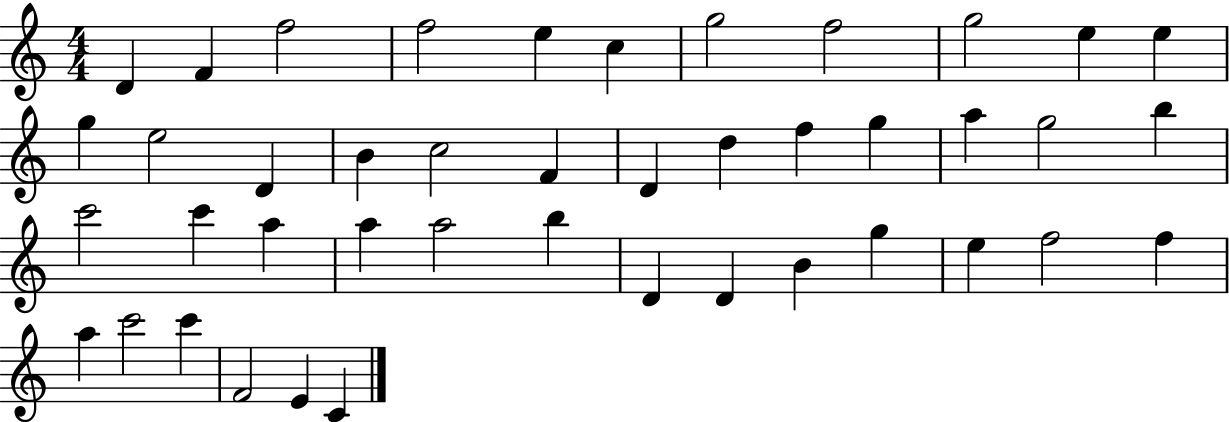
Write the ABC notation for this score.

X:1
T:
M:4/4
L:1/8
K:C
D2 F2 f4 | f4 e2 c2 | g4 f4 | g4 e2 e2 |
g2 e4 D2 | B2 c4 F2 | D2 d2 f2 g2 | a2 g4 b2 |
c'4 c'2 a2 | a2 a4 b2 | D2 D2 B2 g2 | e2 f4 f2 |
a2 c'4 c'2 | F4 E2 C2 |]